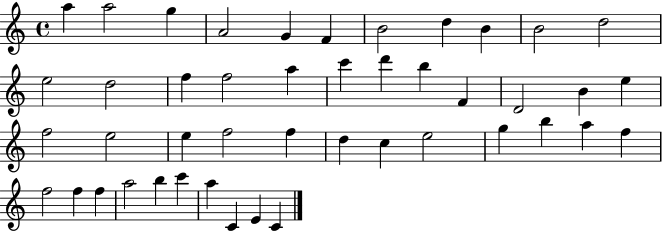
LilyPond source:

{
  \clef treble
  \time 4/4
  \defaultTimeSignature
  \key c \major
  a''4 a''2 g''4 | a'2 g'4 f'4 | b'2 d''4 b'4 | b'2 d''2 | \break e''2 d''2 | f''4 f''2 a''4 | c'''4 d'''4 b''4 f'4 | d'2 b'4 e''4 | \break f''2 e''2 | e''4 f''2 f''4 | d''4 c''4 e''2 | g''4 b''4 a''4 f''4 | \break f''2 f''4 f''4 | a''2 b''4 c'''4 | a''4 c'4 e'4 c'4 | \bar "|."
}